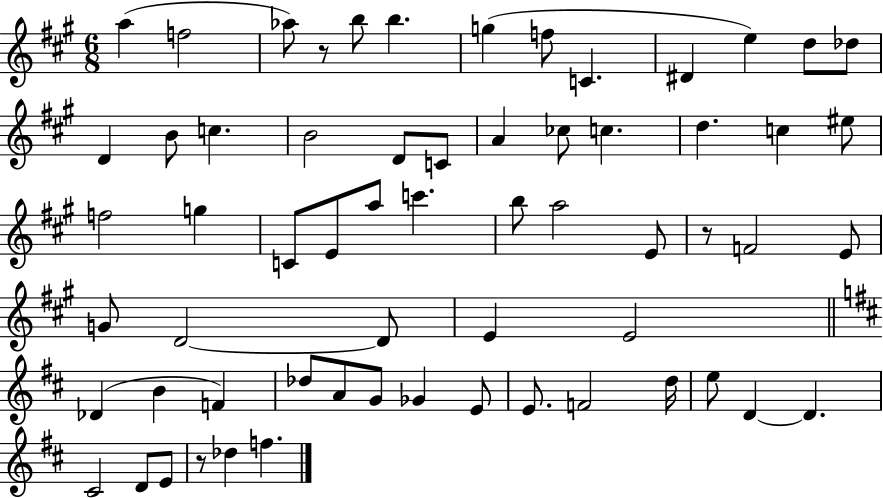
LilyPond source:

{
  \clef treble
  \numericTimeSignature
  \time 6/8
  \key a \major
  a''4( f''2 | aes''8) r8 b''8 b''4. | g''4( f''8 c'4. | dis'4 e''4) d''8 des''8 | \break d'4 b'8 c''4. | b'2 d'8 c'8 | a'4 ces''8 c''4. | d''4. c''4 eis''8 | \break f''2 g''4 | c'8 e'8 a''8 c'''4. | b''8 a''2 e'8 | r8 f'2 e'8 | \break g'8 d'2~ d'8 | e'4 e'2 | \bar "||" \break \key d \major des'4( b'4 f'4) | des''8 a'8 g'8 ges'4 e'8 | e'8. f'2 d''16 | e''8 d'4~ d'4. | \break cis'2 d'8 e'8 | r8 des''4 f''4. | \bar "|."
}